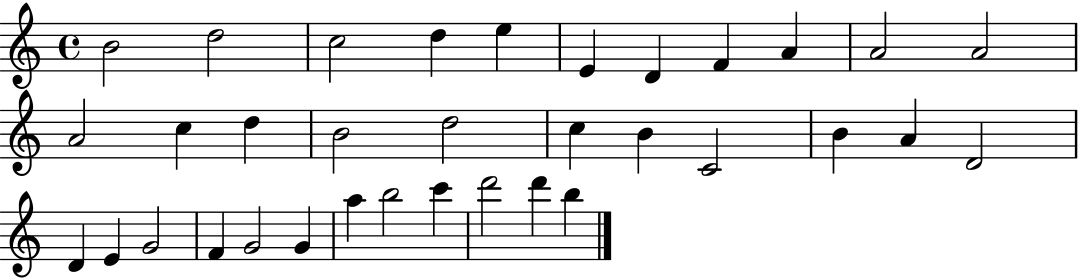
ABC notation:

X:1
T:
M:C
L:1/8
K:C
B4 d4 | c4 d2 e2 | E2 D2 F2 A2 | A4 A4 |
A4 c2 d2 | B4 d4 | c2 B2 C4 | B2 A2 D4 |
D2 E2 G4 | F2 G4 G2 | a2 b4 c'2 | d'4 d'2 b2 |]